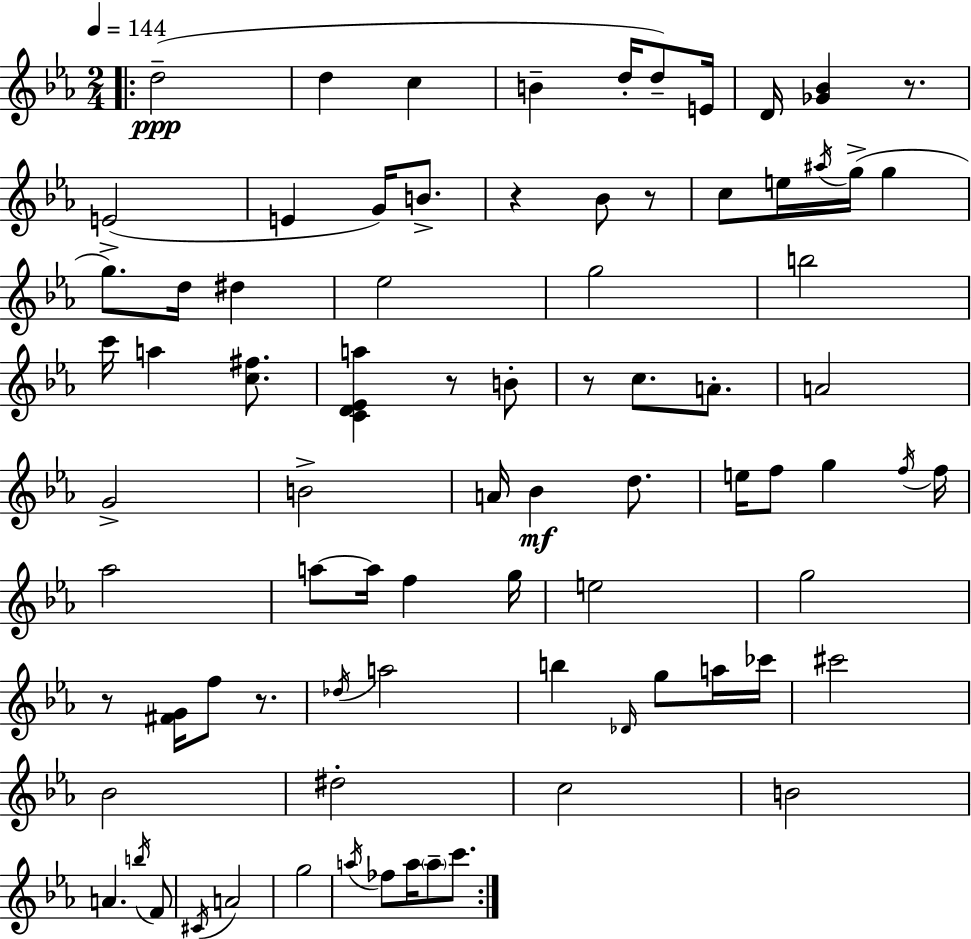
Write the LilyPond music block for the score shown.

{
  \clef treble
  \numericTimeSignature
  \time 2/4
  \key ees \major
  \tempo 4 = 144
  \repeat volta 2 { \bar ".|:" d''2--(\ppp | d''4 c''4 | b'4-- d''16-. d''8--) e'16 | d'16 <ges' bes'>4 r8. | \break e'2( | e'4 g'16) b'8.-> | r4 bes'8 r8 | c''8 e''16 \acciaccatura { ais''16 } g''16->( g''4 | \break g''8.->) d''16 dis''4 | ees''2 | g''2 | b''2 | \break c'''16 a''4 <c'' fis''>8. | <c' d' ees' a''>4 r8 b'8-. | r8 c''8. a'8.-. | a'2 | \break g'2-> | b'2-> | a'16 bes'4\mf d''8. | e''16 f''8 g''4 \acciaccatura { f''16 } f''16 | \break aes''2 | a''8~ a''16 f''4 g''16 | e''2 | g''2 | \break r8 <fis' g'>16 f''8 r8. | \acciaccatura { des''16 } a''2 | b''4 \grace { des'16 } g''8 a''16 ces'''16 | cis'''2 | \break bes'2 | dis''2-. | c''2 | b'2 | \break a'4. \acciaccatura { b''16 } f'8 | \acciaccatura { cis'16 } a'2 | g''2 | \acciaccatura { a''16 } fes''8 a''16 \parenthesize a''8-- c'''8. | \break }
}